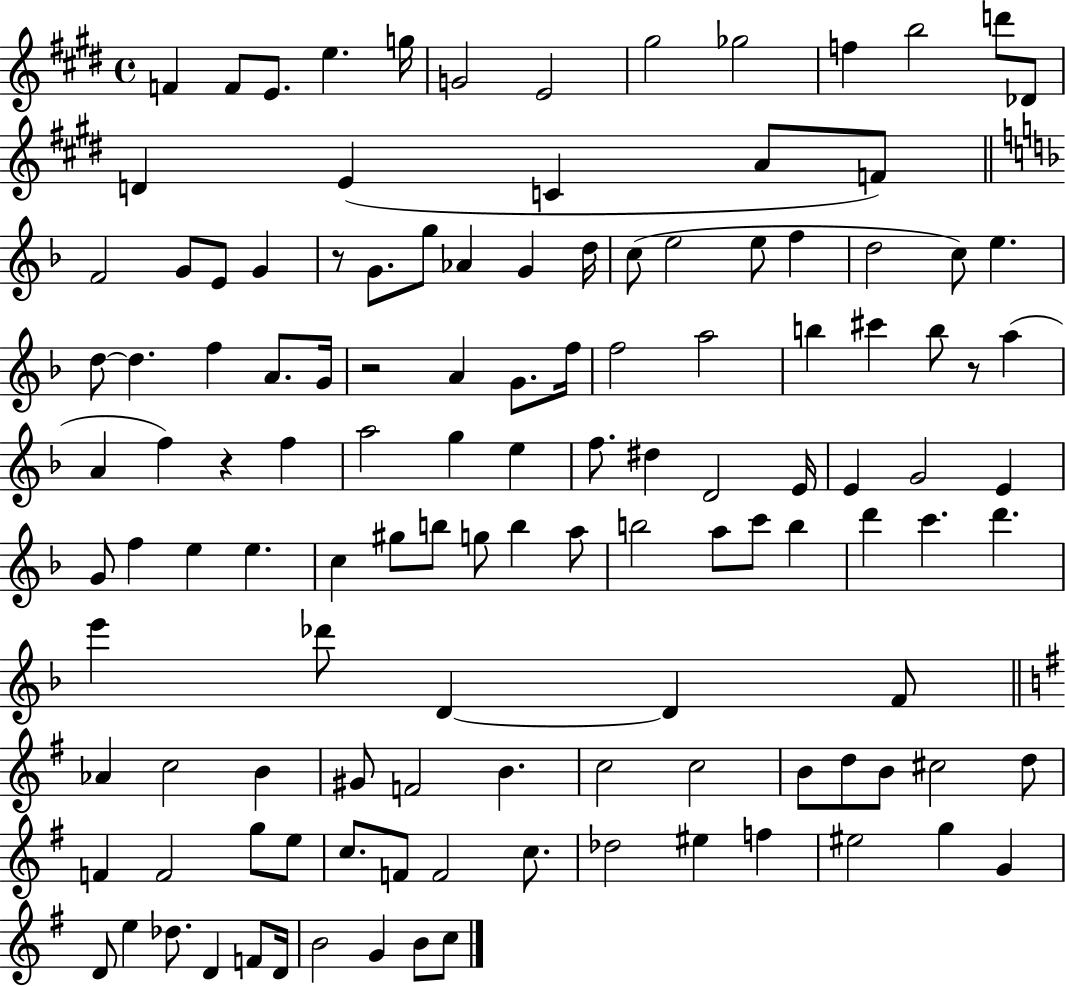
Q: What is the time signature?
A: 4/4